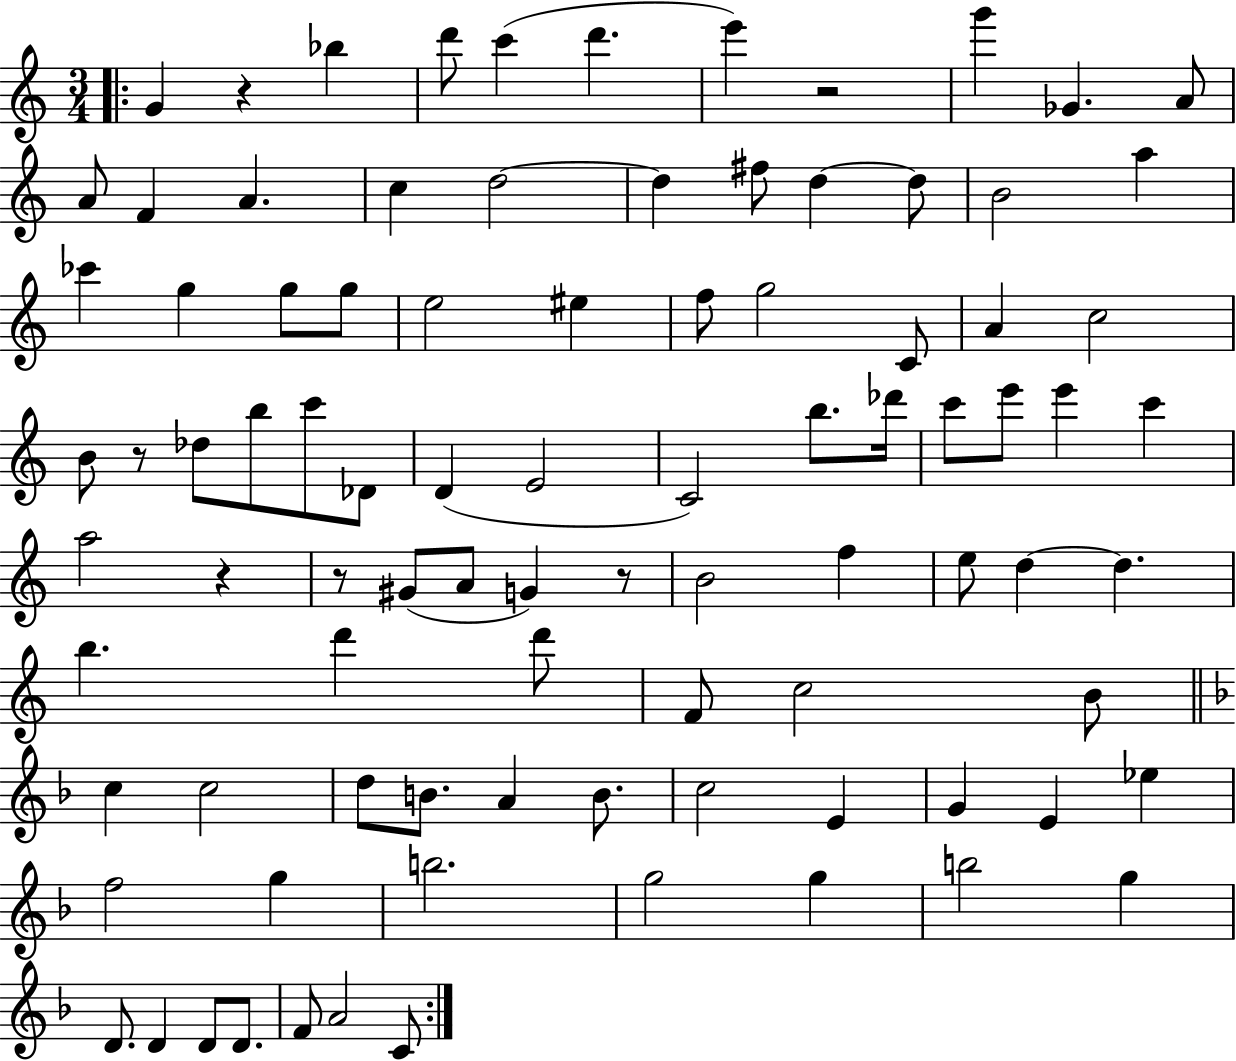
G4/q R/q Bb5/q D6/e C6/q D6/q. E6/q R/h G6/q Gb4/q. A4/e A4/e F4/q A4/q. C5/q D5/h D5/q F#5/e D5/q D5/e B4/h A5/q Cb6/q G5/q G5/e G5/e E5/h E#5/q F5/e G5/h C4/e A4/q C5/h B4/e R/e Db5/e B5/e C6/e Db4/e D4/q E4/h C4/h B5/e. Db6/s C6/e E6/e E6/q C6/q A5/h R/q R/e G#4/e A4/e G4/q R/e B4/h F5/q E5/e D5/q D5/q. B5/q. D6/q D6/e F4/e C5/h B4/e C5/q C5/h D5/e B4/e. A4/q B4/e. C5/h E4/q G4/q E4/q Eb5/q F5/h G5/q B5/h. G5/h G5/q B5/h G5/q D4/e. D4/q D4/e D4/e. F4/e A4/h C4/e